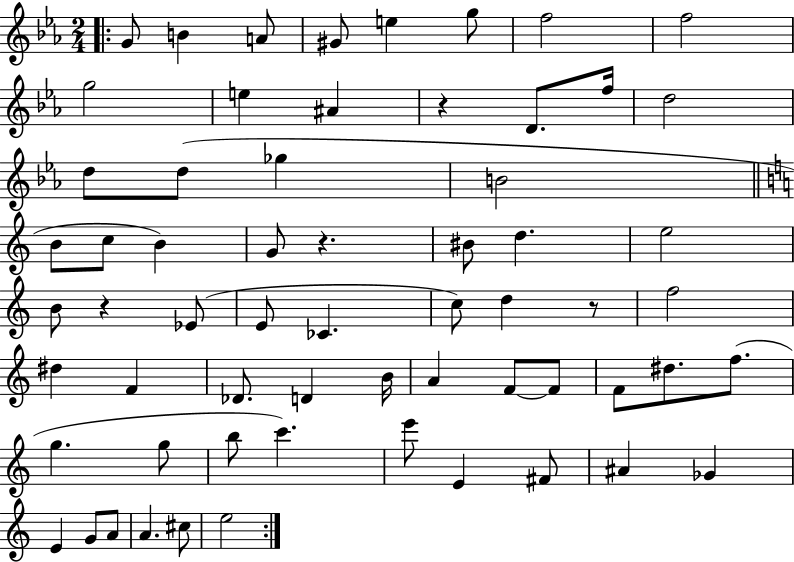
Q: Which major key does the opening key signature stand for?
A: Eb major